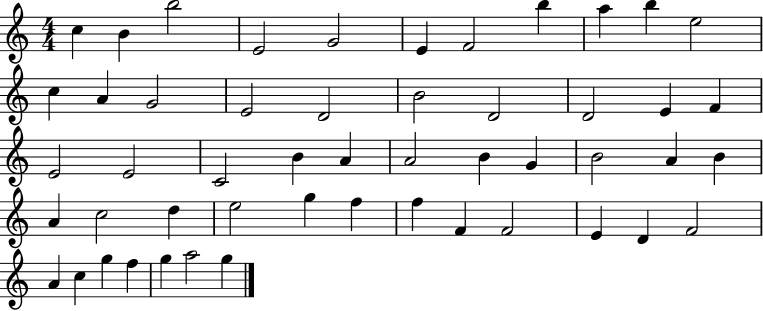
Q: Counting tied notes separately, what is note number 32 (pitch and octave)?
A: B4